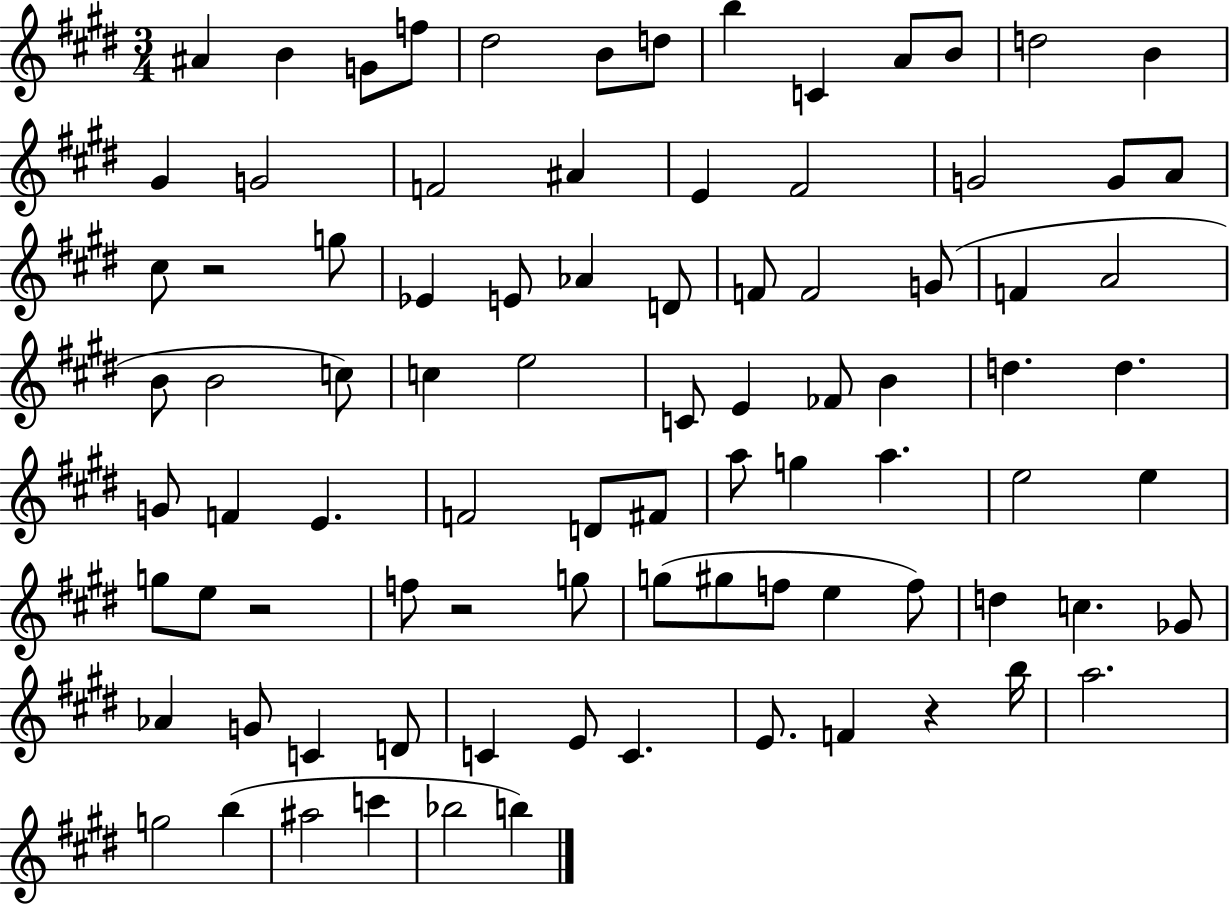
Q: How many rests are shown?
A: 4